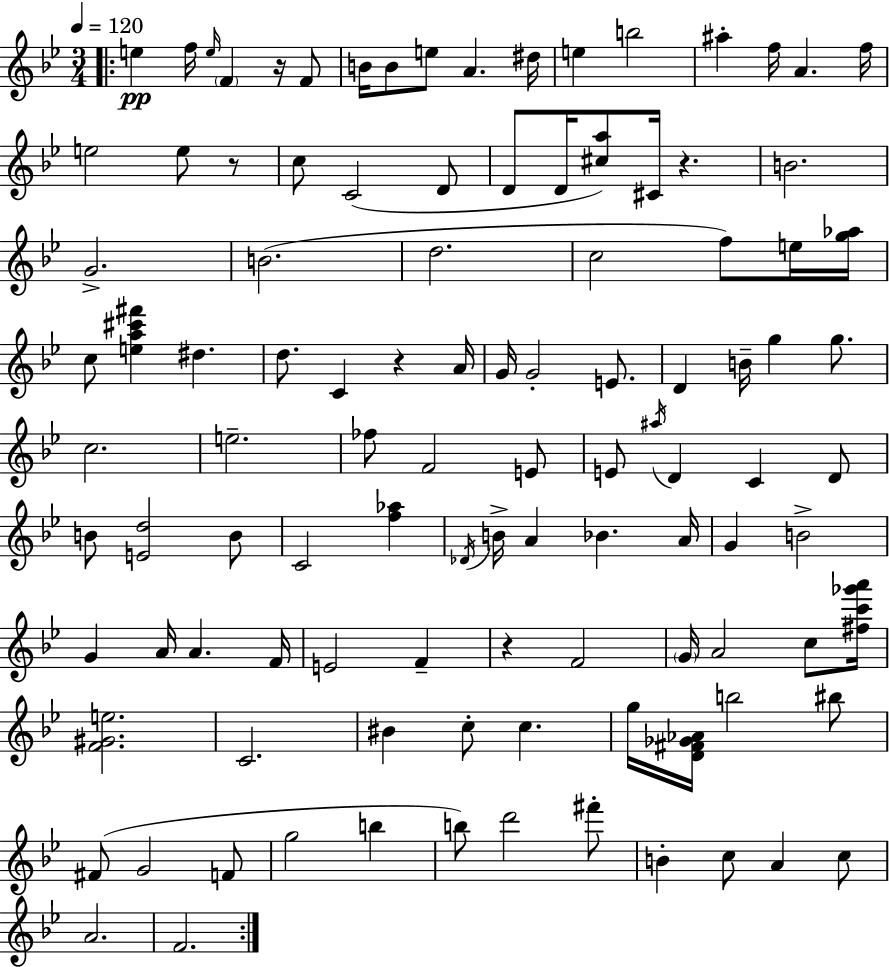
E5/q F5/s {E5/s} F4/q R/s F4/e B4/s B4/e E5/e A4/q. D#5/s E5/q B5/h A#5/q F5/s A4/q. F5/s E5/h E5/e R/e C5/e C4/h D4/e D4/e D4/s [C#5,A5]/e C#4/s R/q. B4/h. G4/h. B4/h. D5/h. C5/h F5/e E5/s [G5,Ab5]/s C5/e [E5,A5,C#6,F#6]/q D#5/q. D5/e. C4/q R/q A4/s G4/s G4/h E4/e. D4/q B4/s G5/q G5/e. C5/h. E5/h. Fb5/e F4/h E4/e E4/e {A#5/s} D4/q C4/q D4/e B4/e [E4,D5]/h B4/e C4/h [F5,Ab5]/q {Db4/s} B4/s A4/q Bb4/q. A4/s G4/q B4/h G4/q A4/s A4/q. F4/s E4/h F4/q R/q F4/h G4/s A4/h C5/e [F#5,C6,Gb6,A6]/s [F4,G#4,E5]/h. C4/h. B#4/q C5/e C5/q. G5/s [D4,F#4,Gb4,Ab4]/s B5/h B#5/e F#4/e G4/h F4/e G5/h B5/q B5/e D6/h F#6/e B4/q C5/e A4/q C5/e A4/h. F4/h.